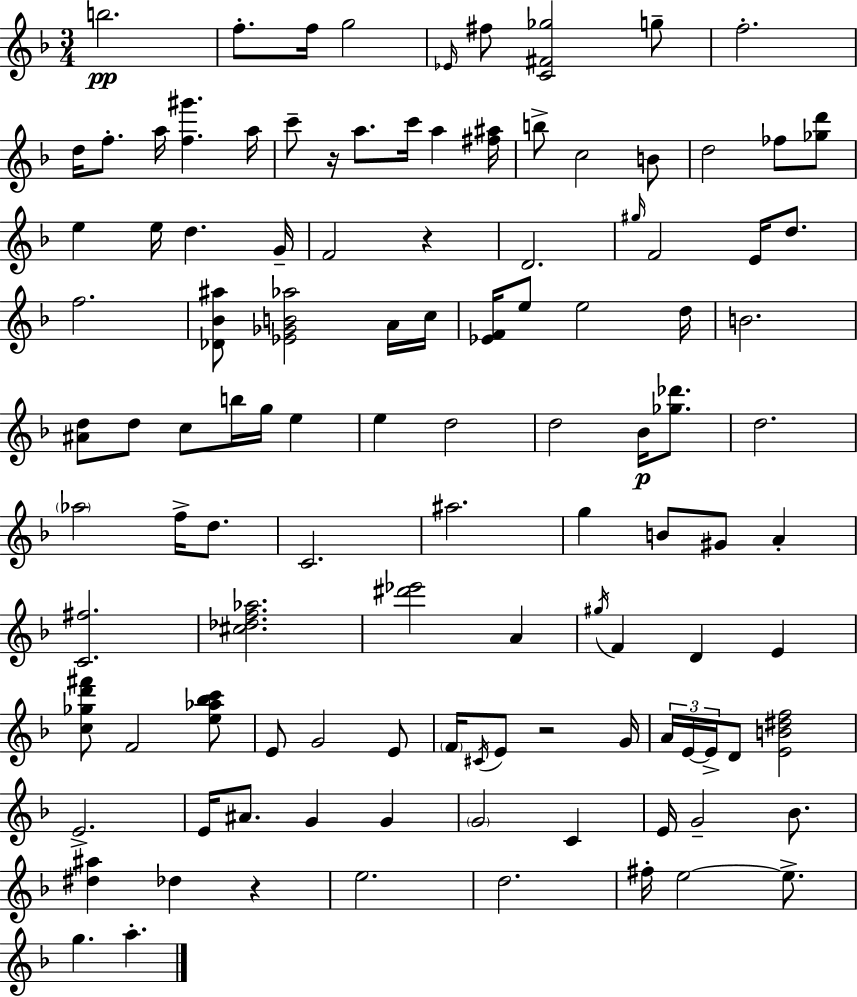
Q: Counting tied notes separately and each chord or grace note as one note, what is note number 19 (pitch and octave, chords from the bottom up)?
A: [F#5,A#5]